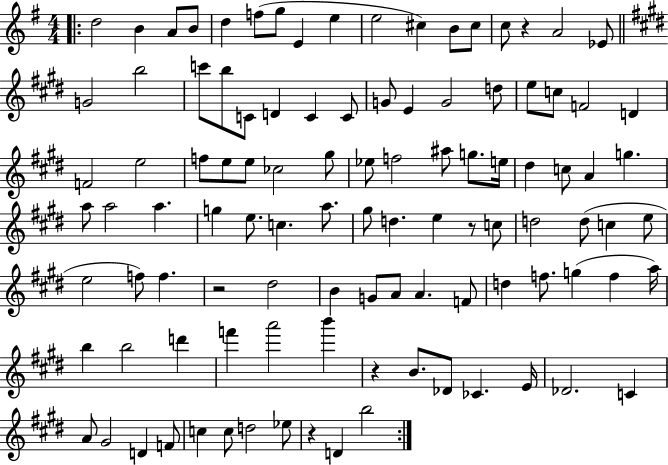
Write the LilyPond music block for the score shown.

{
  \clef treble
  \numericTimeSignature
  \time 4/4
  \key g \major
  \repeat volta 2 { \bar ".|:" d''2 b'4 a'8 b'8 | d''4 f''8( g''8 e'4 e''4 | e''2 cis''4) b'8 cis''8 | c''8 r4 a'2 ees'8 | \break \bar "||" \break \key e \major g'2 b''2 | c'''8 b''8 c'8 d'4 c'4 c'8 | g'8 e'4 g'2 d''8 | e''8 c''8 f'2 d'4 | \break f'2 e''2 | f''8 e''8 e''8 ces''2 gis''8 | ees''8 f''2 ais''8 g''8. e''16 | dis''4 c''8 a'4 g''4. | \break a''8 a''2 a''4. | g''4 e''8. c''4. a''8. | gis''8 d''4. e''4 r8 c''8 | d''2 d''8( c''4 e''8 | \break e''2 f''8) f''4. | r2 dis''2 | b'4 g'8 a'8 a'4. f'8 | d''4 f''8. g''4( f''4 a''16) | \break b''4 b''2 d'''4 | f'''4 a'''2 b'''4 | r4 b'8. des'8 ces'4. e'16 | des'2. c'4 | \break a'8 gis'2 d'4 f'8 | c''4 c''8 d''2 ees''8 | r4 d'4 b''2 | }
}